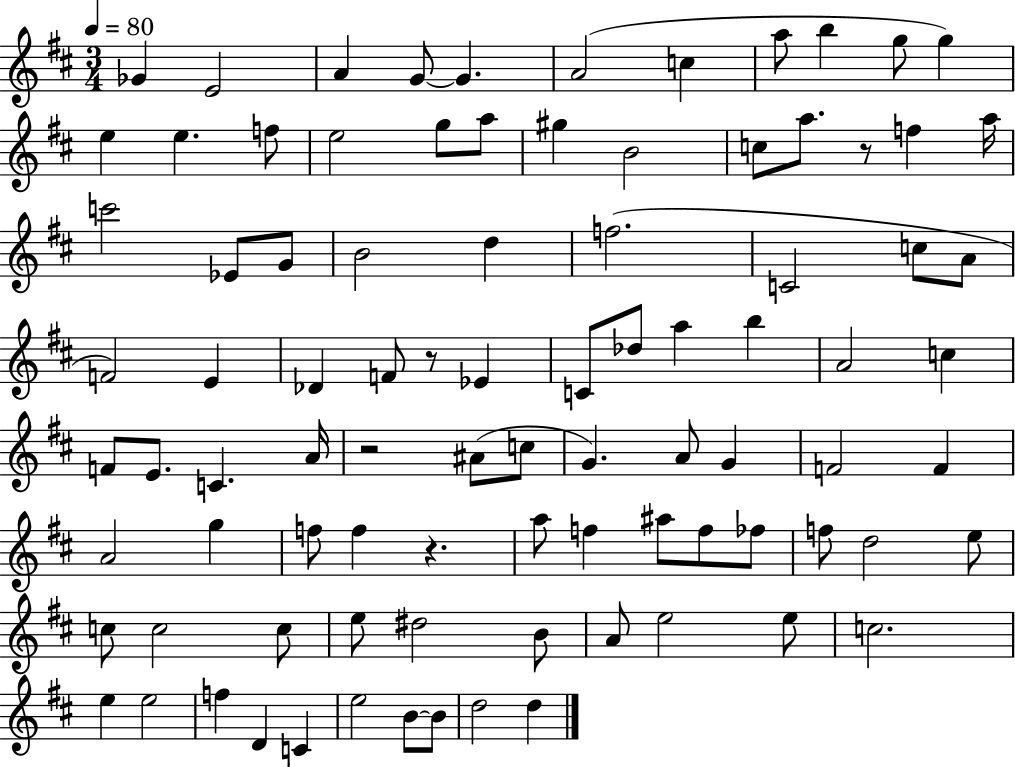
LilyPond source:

{
  \clef treble
  \numericTimeSignature
  \time 3/4
  \key d \major
  \tempo 4 = 80
  ges'4 e'2 | a'4 g'8~ g'4. | a'2( c''4 | a''8 b''4 g''8 g''4) | \break e''4 e''4. f''8 | e''2 g''8 a''8 | gis''4 b'2 | c''8 a''8. r8 f''4 a''16 | \break c'''2 ees'8 g'8 | b'2 d''4 | f''2.( | c'2 c''8 a'8 | \break f'2) e'4 | des'4 f'8 r8 ees'4 | c'8 des''8 a''4 b''4 | a'2 c''4 | \break f'8 e'8. c'4. a'16 | r2 ais'8( c''8 | g'4.) a'8 g'4 | f'2 f'4 | \break a'2 g''4 | f''8 f''4 r4. | a''8 f''4 ais''8 f''8 fes''8 | f''8 d''2 e''8 | \break c''8 c''2 c''8 | e''8 dis''2 b'8 | a'8 e''2 e''8 | c''2. | \break e''4 e''2 | f''4 d'4 c'4 | e''2 b'8~ b'8 | d''2 d''4 | \break \bar "|."
}